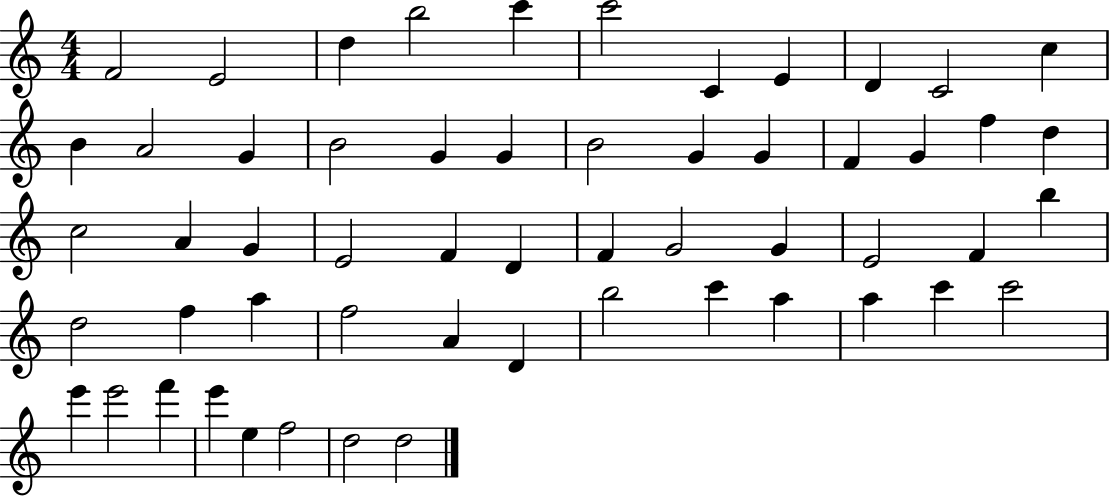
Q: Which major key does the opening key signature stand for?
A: C major